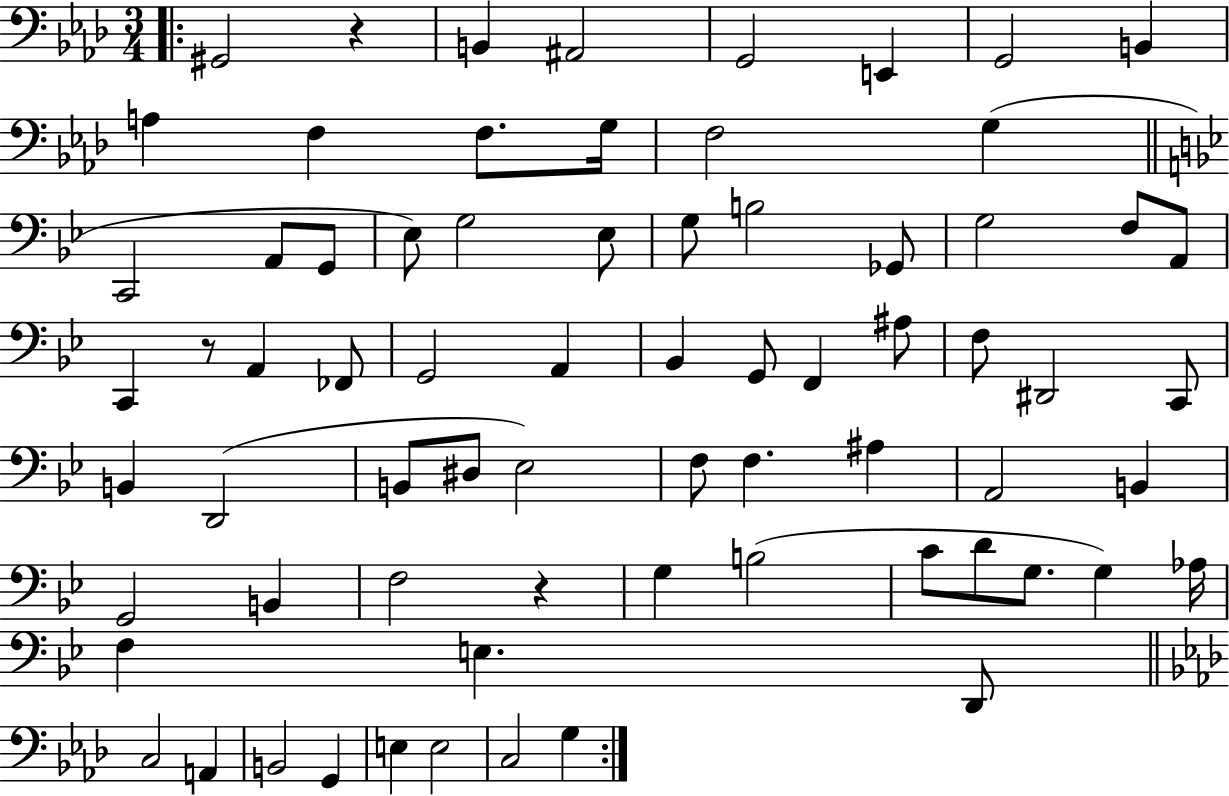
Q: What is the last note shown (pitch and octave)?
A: G3